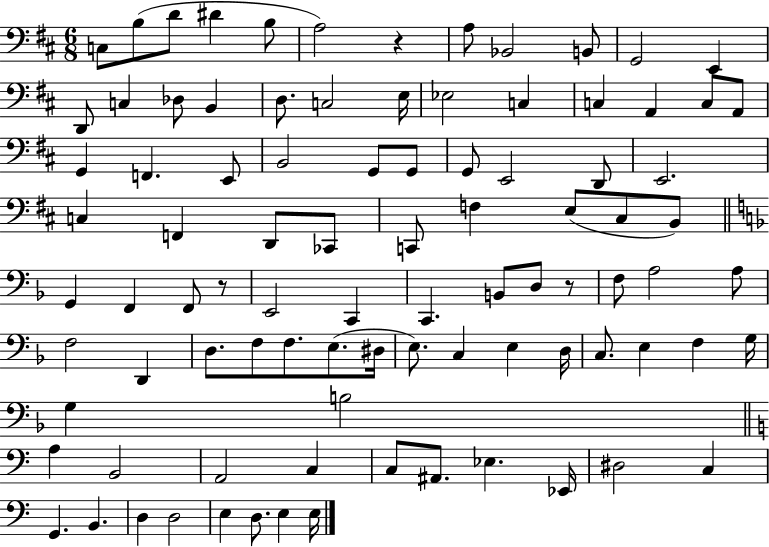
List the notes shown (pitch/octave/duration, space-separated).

C3/e B3/e D4/e D#4/q B3/e A3/h R/q A3/e Bb2/h B2/e G2/h E2/q D2/e C3/q Db3/e B2/q D3/e. C3/h E3/s Eb3/h C3/q C3/q A2/q C3/e A2/e G2/q F2/q. E2/e B2/h G2/e G2/e G2/e E2/h D2/e E2/h. C3/q F2/q D2/e Cb2/e C2/e F3/q E3/e C#3/e B2/e G2/q F2/q F2/e R/e E2/h C2/q C2/q. B2/e D3/e R/e F3/e A3/h A3/e F3/h D2/q D3/e. F3/e F3/e. E3/e. D#3/s E3/e. C3/q E3/q D3/s C3/e. E3/q F3/q G3/s G3/q B3/h A3/q B2/h A2/h C3/q C3/e A#2/e. Eb3/q. Eb2/s D#3/h C3/q G2/q. B2/q. D3/q D3/h E3/q D3/e. E3/q E3/s